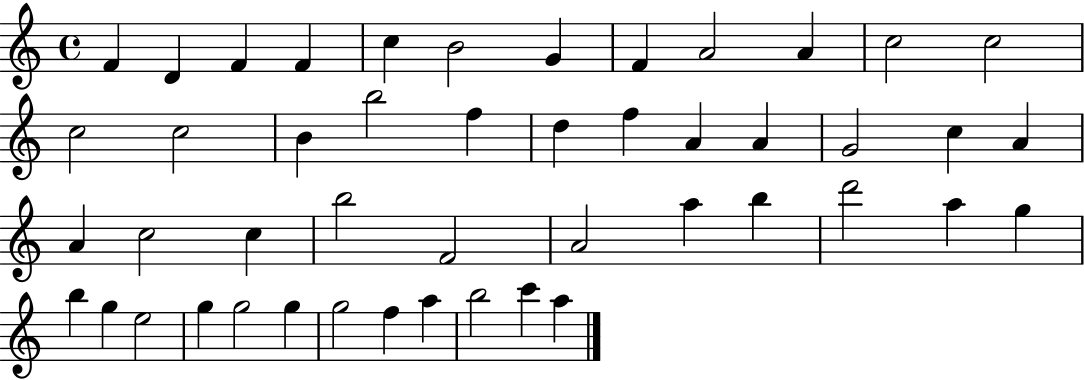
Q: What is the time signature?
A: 4/4